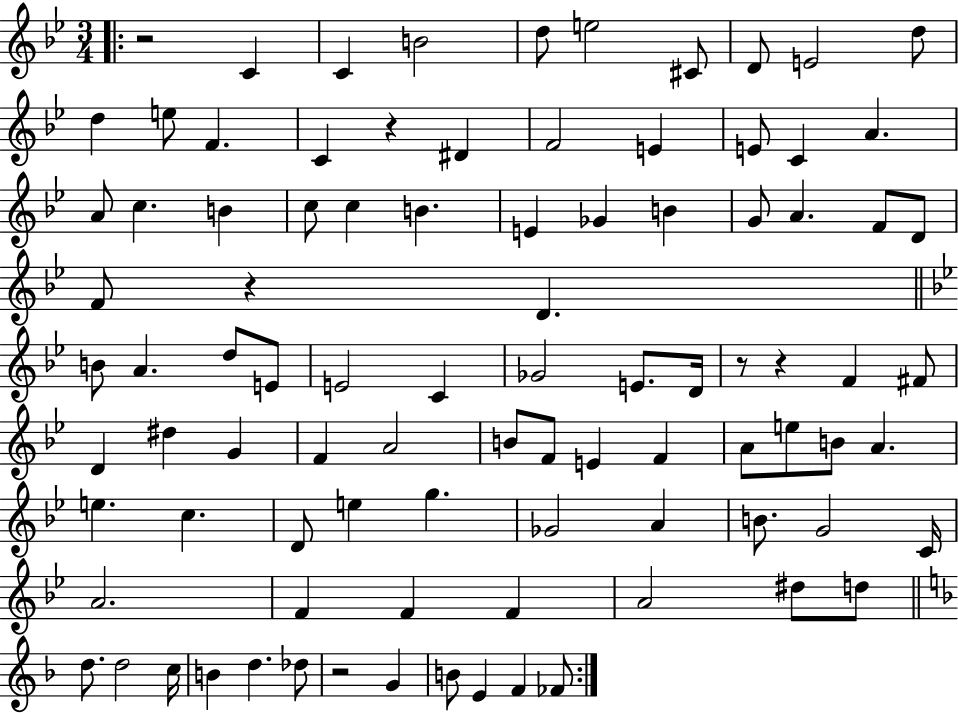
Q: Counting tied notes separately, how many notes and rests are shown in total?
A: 92